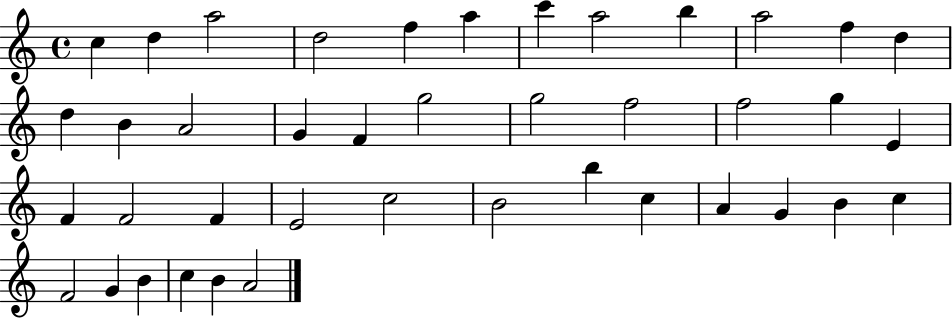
X:1
T:
M:C
L:1/8
K:C
c2 d2 a4 | d4 f2 a2 | c'2 a4 b2 | a4 f2 d2 |
d2 B2 A4 | G2 F2 g4 | g4 f4 | f4 g2 E2 |
F2 F4 F2 | E4 c4 | B4 b2 c2 | A2 G2 B2 c2 |
F4 G2 B2 | c2 B2 A4 |]